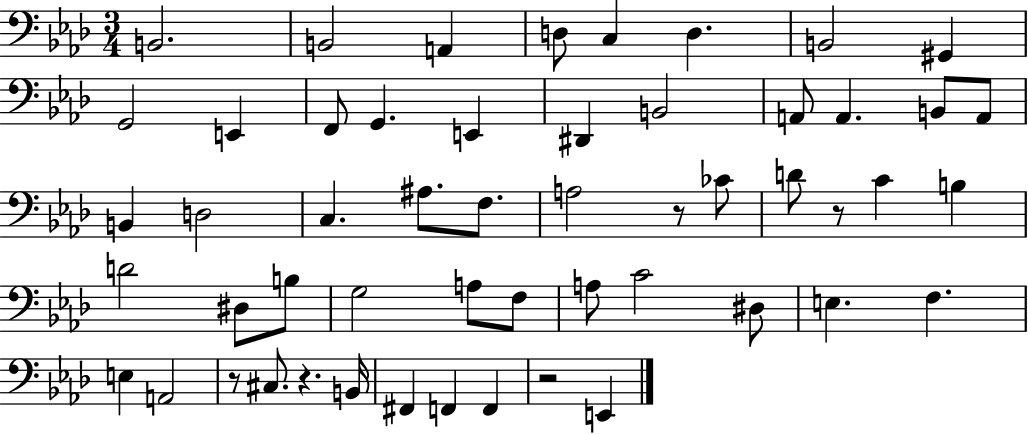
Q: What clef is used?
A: bass